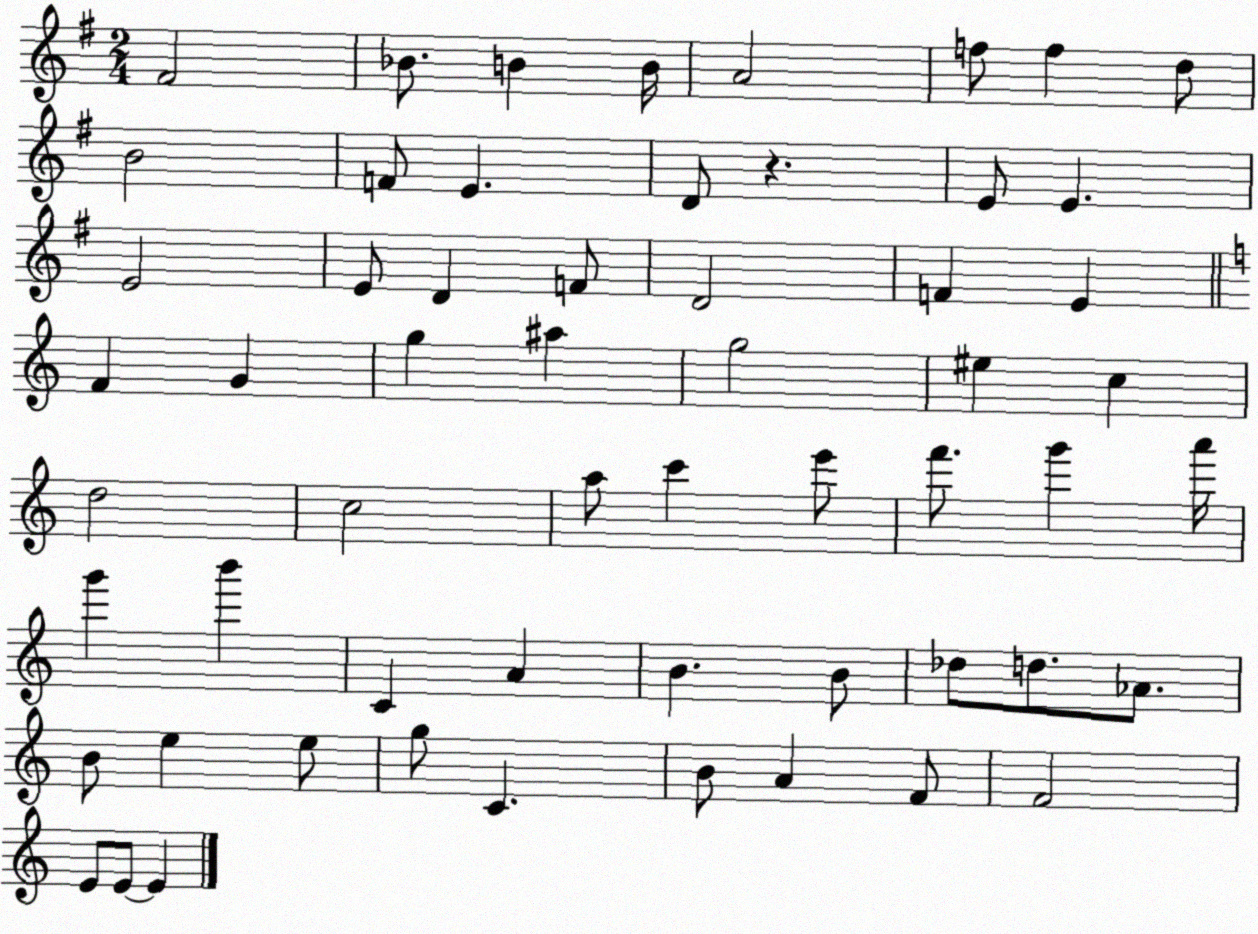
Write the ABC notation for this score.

X:1
T:
M:2/4
L:1/8
K:G
F4 | _B3/2 =B2 =B/2 | A4 | =f =f2 d |
B4 | =F E3 | D z3 | E E3 |
E4 | E D2 =F | D4 | =F2 E2 ||
K:C
F2 G2 | g2 ^a2 | g4 | ^e2 c2 |
d4 | c4 | a c'2 e' | f'3/2 g'2 a'/2 |
g'2 b'2 | C2 A2 | B3 B | _d =d3/2 _A3/2 |
B e2 e | g C3 | B A2 F | F4 |
E E- E2 |]